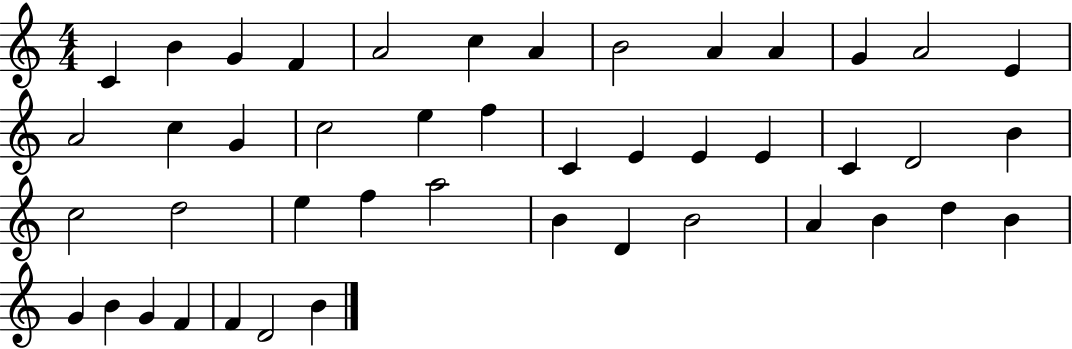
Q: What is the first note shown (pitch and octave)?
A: C4